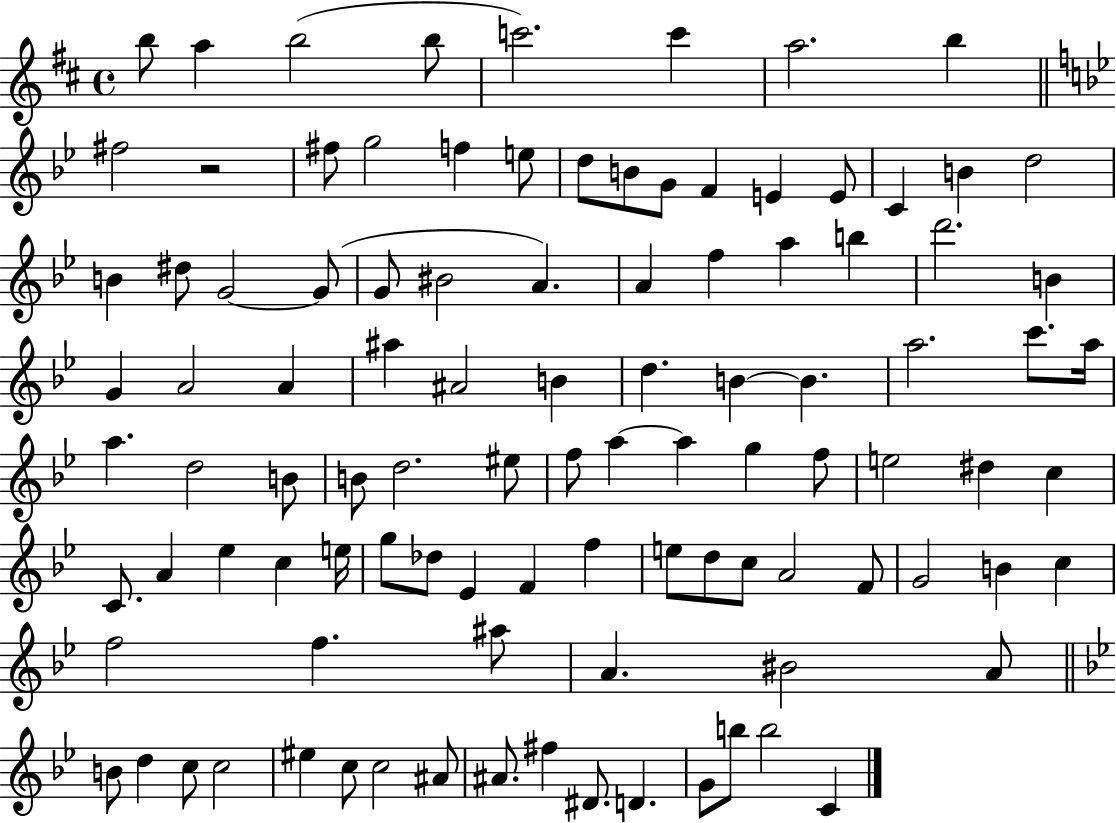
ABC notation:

X:1
T:
M:C
L:1/8
K:D
b a2 (b4 b | =c'6) =c'2 | a6 b2 ||
K:Bb
^f4 z4 | ^f g4 =f2 =e | d =B G F2 =E2 =E | C2 =B2 d4 |
=B2 ^d G4- (G | G ^B4 A3) | A2 f2 a2 =b2 | d'6 =B2 |
G2 A4 A2 | ^a2 ^A4 =B2 | d3 =B2- =B3 | a6 c'3/2 a/2 |
a3 d4 =B | =B d6 ^e | f a2- a2 g2 f | =e4 ^d2 c2 |
C3/2 A2 e2 c2 =e/2 | g _d E2 F2 f2 | =e d c A4 F | G4 =B2 c2 |
f4 f3 ^a | A3 ^B4 A ||
K:Bb
=B d2 c c4 | ^e2 c c4 ^A | ^A3/2 ^f2 ^D3/2 =D3 | G =b =b4 C2 |]